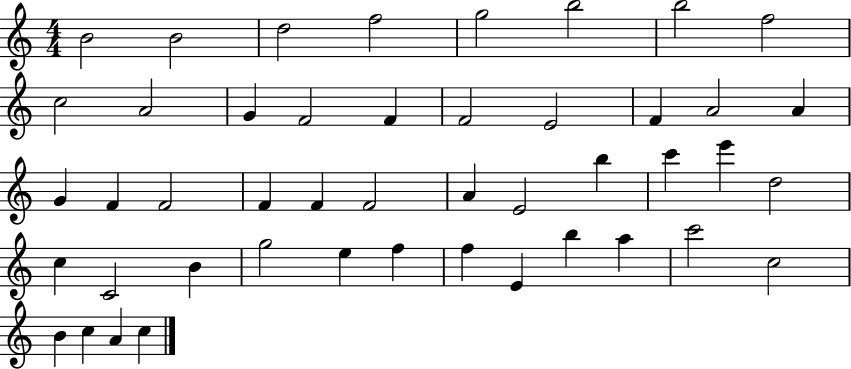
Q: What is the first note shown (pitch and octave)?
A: B4